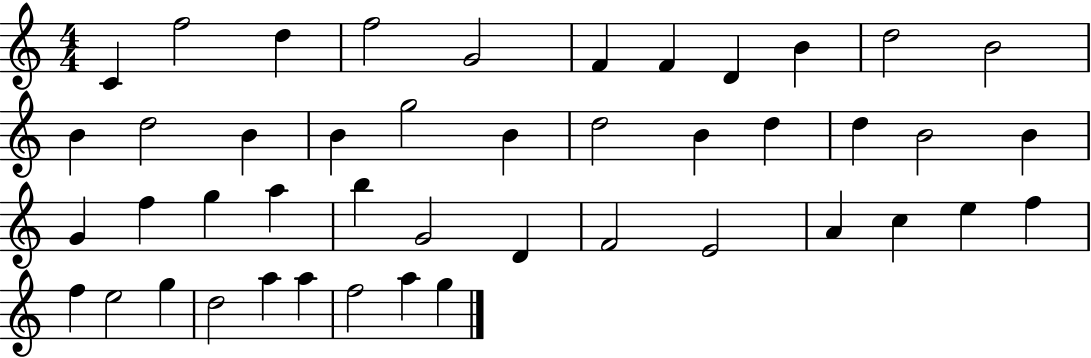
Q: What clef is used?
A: treble